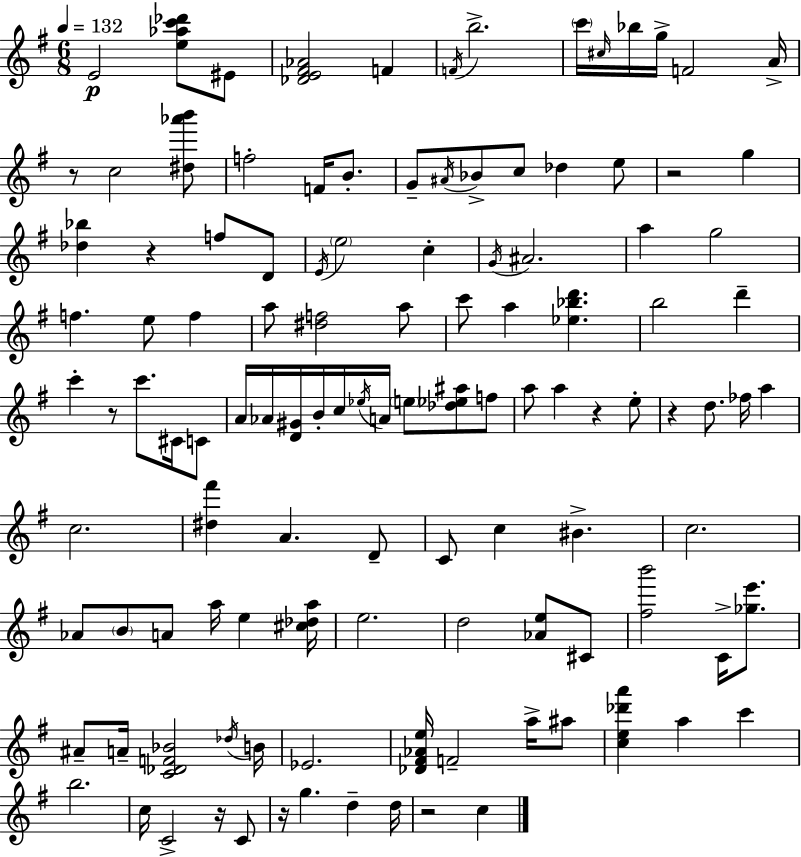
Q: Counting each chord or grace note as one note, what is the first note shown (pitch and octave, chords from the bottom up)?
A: E4